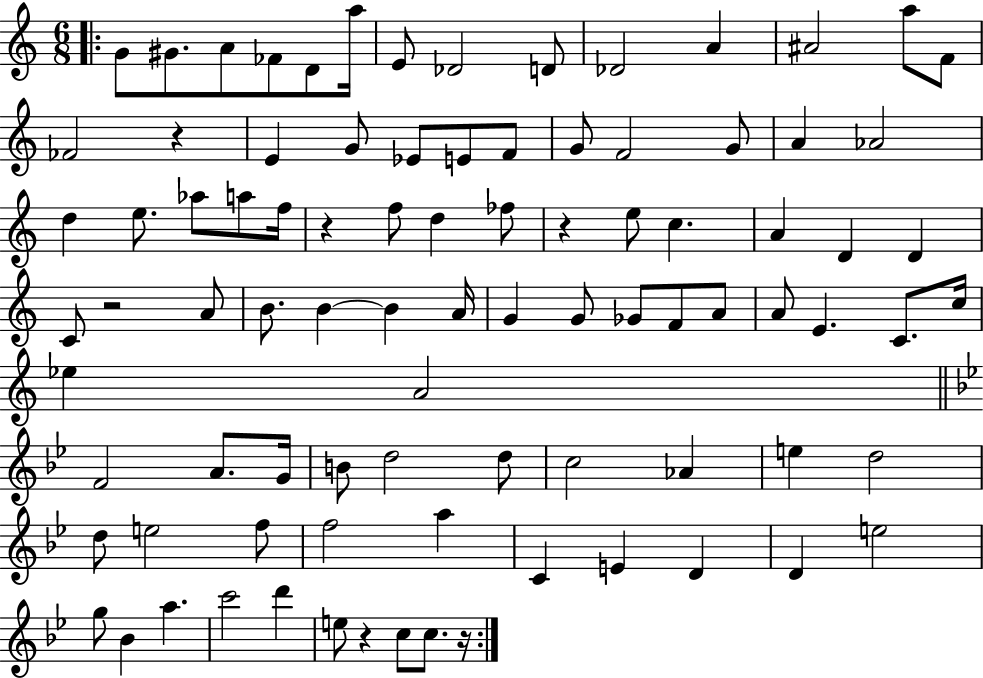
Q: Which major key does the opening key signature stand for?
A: C major